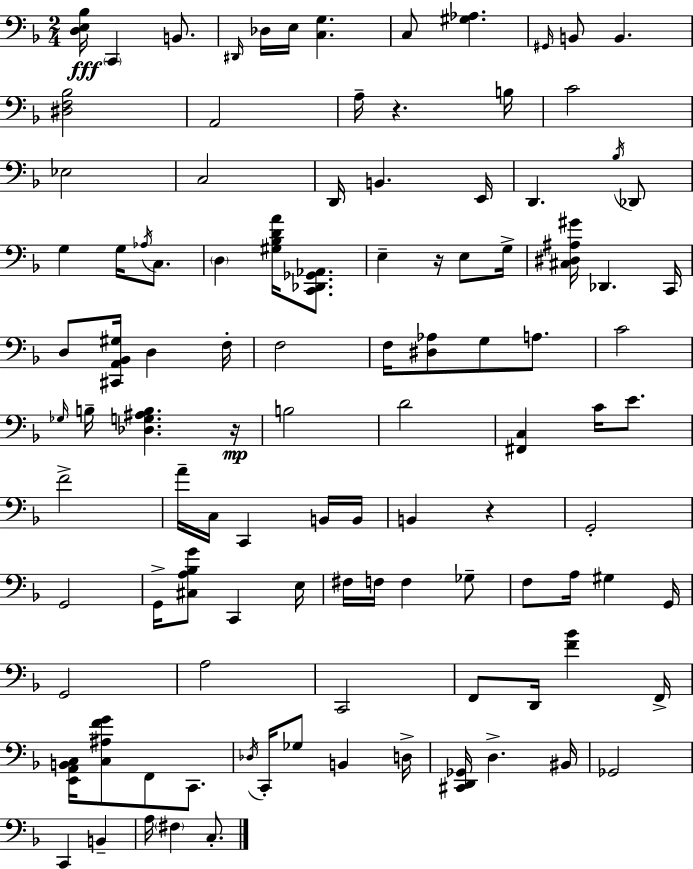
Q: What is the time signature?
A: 2/4